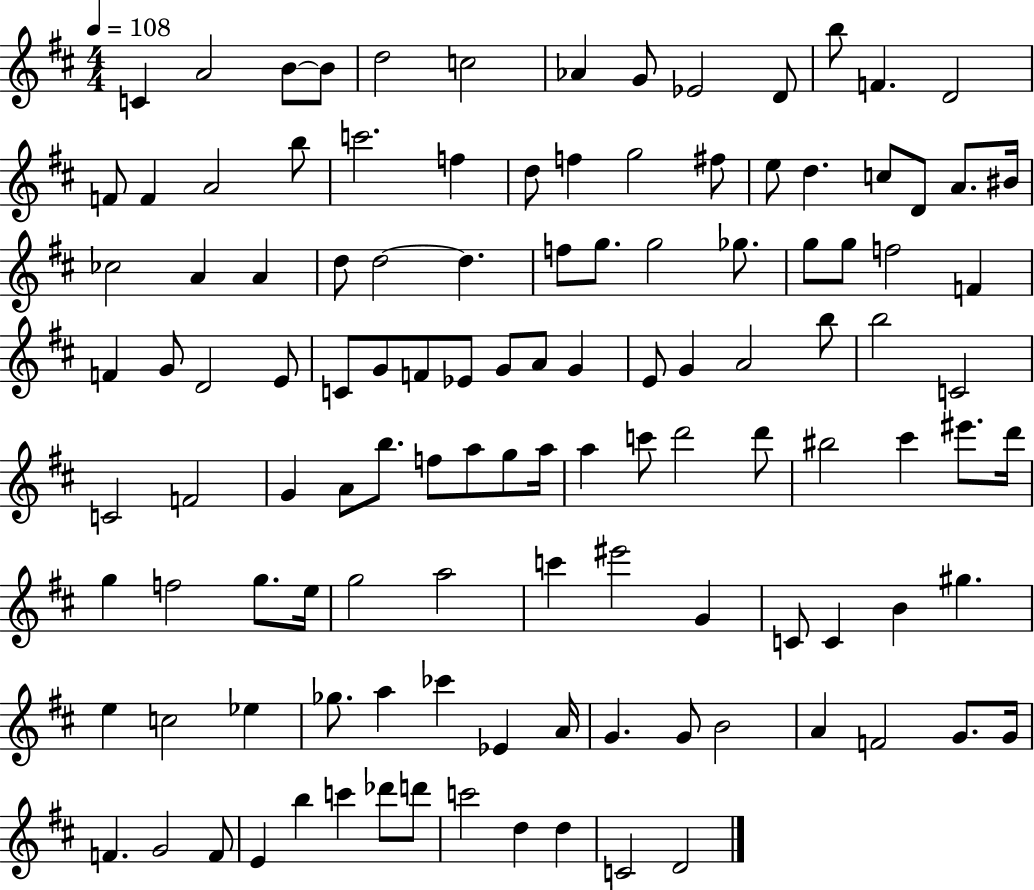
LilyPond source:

{
  \clef treble
  \numericTimeSignature
  \time 4/4
  \key d \major
  \tempo 4 = 108
  c'4 a'2 b'8~ b'8 | d''2 c''2 | aes'4 g'8 ees'2 d'8 | b''8 f'4. d'2 | \break f'8 f'4 a'2 b''8 | c'''2. f''4 | d''8 f''4 g''2 fis''8 | e''8 d''4. c''8 d'8 a'8. bis'16 | \break ces''2 a'4 a'4 | d''8 d''2~ d''4. | f''8 g''8. g''2 ges''8. | g''8 g''8 f''2 f'4 | \break f'4 g'8 d'2 e'8 | c'8 g'8 f'8 ees'8 g'8 a'8 g'4 | e'8 g'4 a'2 b''8 | b''2 c'2 | \break c'2 f'2 | g'4 a'8 b''8. f''8 a''8 g''8 a''16 | a''4 c'''8 d'''2 d'''8 | bis''2 cis'''4 eis'''8. d'''16 | \break g''4 f''2 g''8. e''16 | g''2 a''2 | c'''4 eis'''2 g'4 | c'8 c'4 b'4 gis''4. | \break e''4 c''2 ees''4 | ges''8. a''4 ces'''4 ees'4 a'16 | g'4. g'8 b'2 | a'4 f'2 g'8. g'16 | \break f'4. g'2 f'8 | e'4 b''4 c'''4 des'''8 d'''8 | c'''2 d''4 d''4 | c'2 d'2 | \break \bar "|."
}